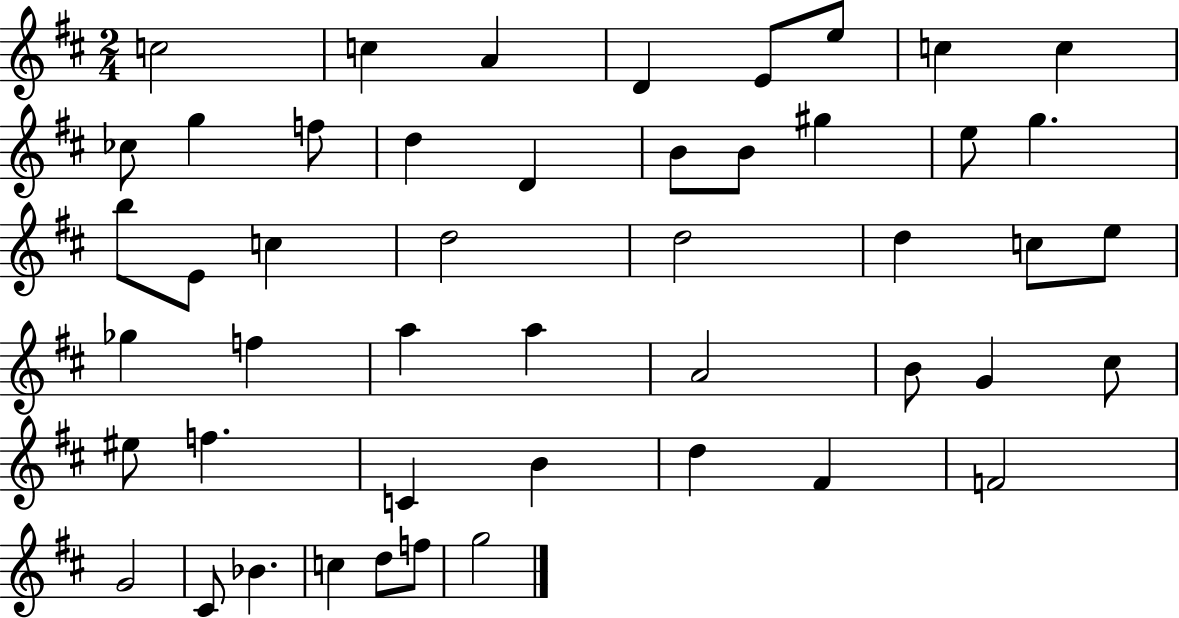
C5/h C5/q A4/q D4/q E4/e E5/e C5/q C5/q Cb5/e G5/q F5/e D5/q D4/q B4/e B4/e G#5/q E5/e G5/q. B5/e E4/e C5/q D5/h D5/h D5/q C5/e E5/e Gb5/q F5/q A5/q A5/q A4/h B4/e G4/q C#5/e E#5/e F5/q. C4/q B4/q D5/q F#4/q F4/h G4/h C#4/e Bb4/q. C5/q D5/e F5/e G5/h